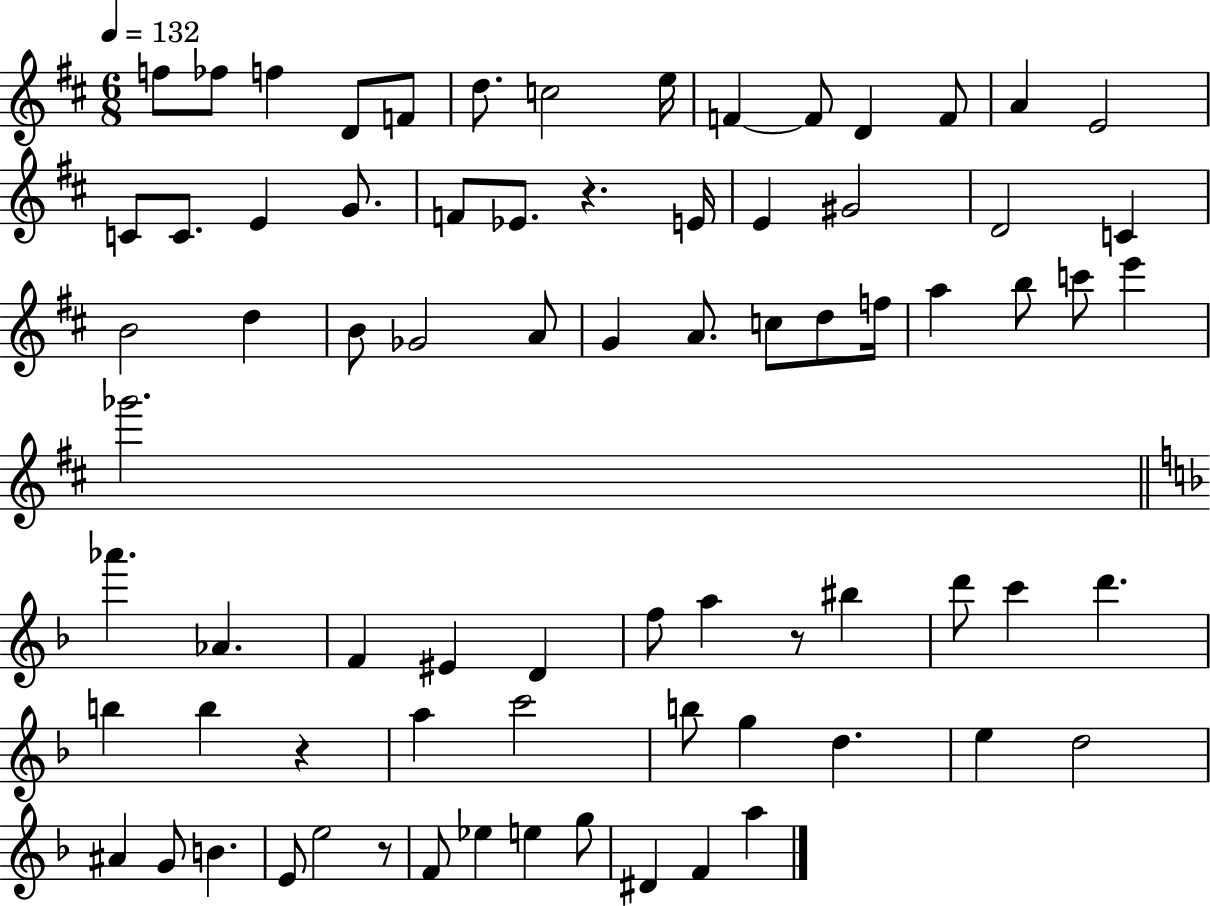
F5/e Fb5/e F5/q D4/e F4/e D5/e. C5/h E5/s F4/q F4/e D4/q F4/e A4/q E4/h C4/e C4/e. E4/q G4/e. F4/e Eb4/e. R/q. E4/s E4/q G#4/h D4/h C4/q B4/h D5/q B4/e Gb4/h A4/e G4/q A4/e. C5/e D5/e F5/s A5/q B5/e C6/e E6/q Gb6/h. Ab6/q. Ab4/q. F4/q E#4/q D4/q F5/e A5/q R/e B#5/q D6/e C6/q D6/q. B5/q B5/q R/q A5/q C6/h B5/e G5/q D5/q. E5/q D5/h A#4/q G4/e B4/q. E4/e E5/h R/e F4/e Eb5/q E5/q G5/e D#4/q F4/q A5/q